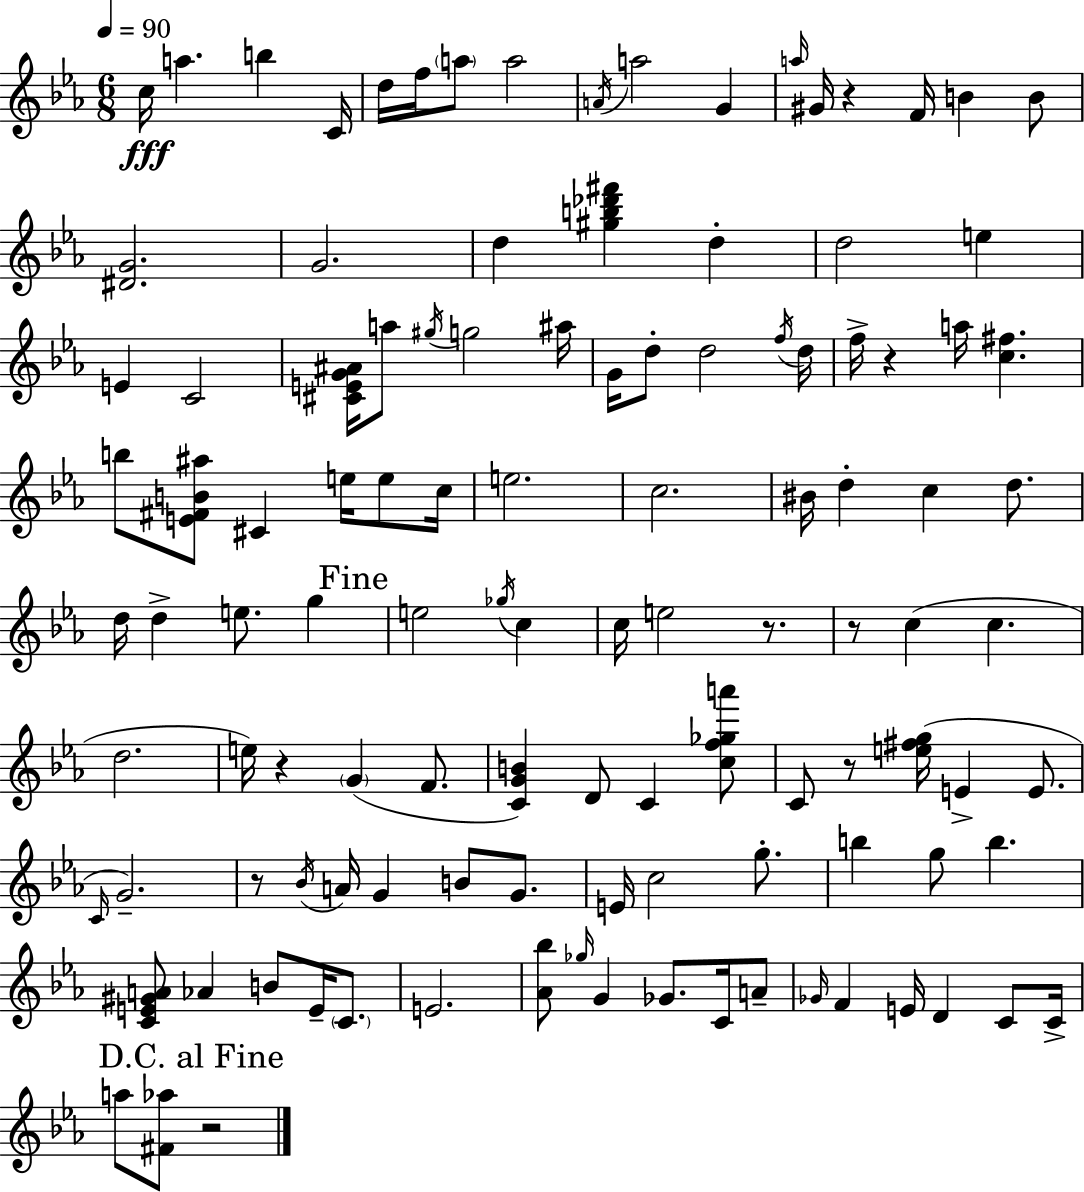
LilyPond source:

{
  \clef treble
  \numericTimeSignature
  \time 6/8
  \key c \minor
  \tempo 4 = 90
  c''16\fff a''4. b''4 c'16 | d''16 f''16 \parenthesize a''8 a''2 | \acciaccatura { a'16 } a''2 g'4 | \grace { a''16 } gis'16 r4 f'16 b'4 b'8 | \break <dis' g'>2. | g'2. | d''4 <gis'' b'' des''' fis'''>4 d''4-. | d''2 e''4 | \break e'4 c'2 | <cis' e' g' ais'>16 a''8 \acciaccatura { gis''16 } g''2 ais''16 | g'16 d''8-. d''2 \acciaccatura { f''16 } d''16 | f''16-> r4 a''16 <c'' fis''>4. | \break b''8 <e' fis' b' ais''>8 cis'4 e''16 e''8 c''16 | e''2. | c''2. | bis'16 d''4-. c''4 d''8. | \break d''16 d''4-> e''8. g''4 | \once \override Score.RehearsalMark.break-visibility = #begin-of-line-invisible \once \override Score.RehearsalMark.self-alignment-X = #RIGHT \mark "Fine" e''2 \acciaccatura { ges''16 } c''4 | c''16 e''2 r8. | r8 c''4( c''4. | \break d''2. | e''16) r4 \parenthesize g'4( f'8. | <c' g' b'>4) d'8 c'4 <c'' f'' ges'' a'''>8 | c'8 r8 <e'' fis'' g''>16( e'4-> e'8. | \break \grace { c'16 }) g'2.-- | r8 \acciaccatura { bes'16 } a'16 g'4 b'8 g'8. | e'16 c''2 g''8.-. | b''4 g''8 b''4. | \break <c' e' gis' a'>8 aes'4 b'8 e'16-- \parenthesize c'8. | e'2. | <aes' bes''>8 \grace { ges''16 } g'4 ges'8. c'16 a'8-- | \grace { ges'16 } f'4 e'16 d'4 c'8 c'16-> | \break a''8 <fis' aes''>8 r2 | \once \override Score.RehearsalMark.break-visibility = #begin-of-line-invisible \once \override Score.RehearsalMark.self-alignment-X = #RIGHT \mark "D.C. al Fine" \bar "|."
}